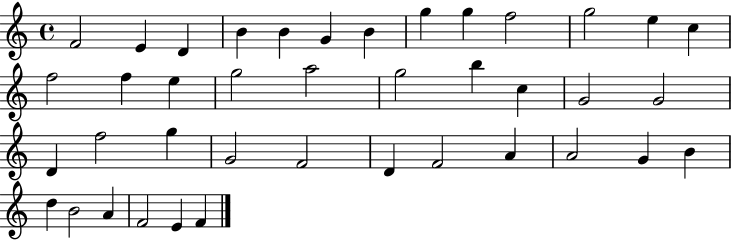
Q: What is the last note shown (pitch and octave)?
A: F4